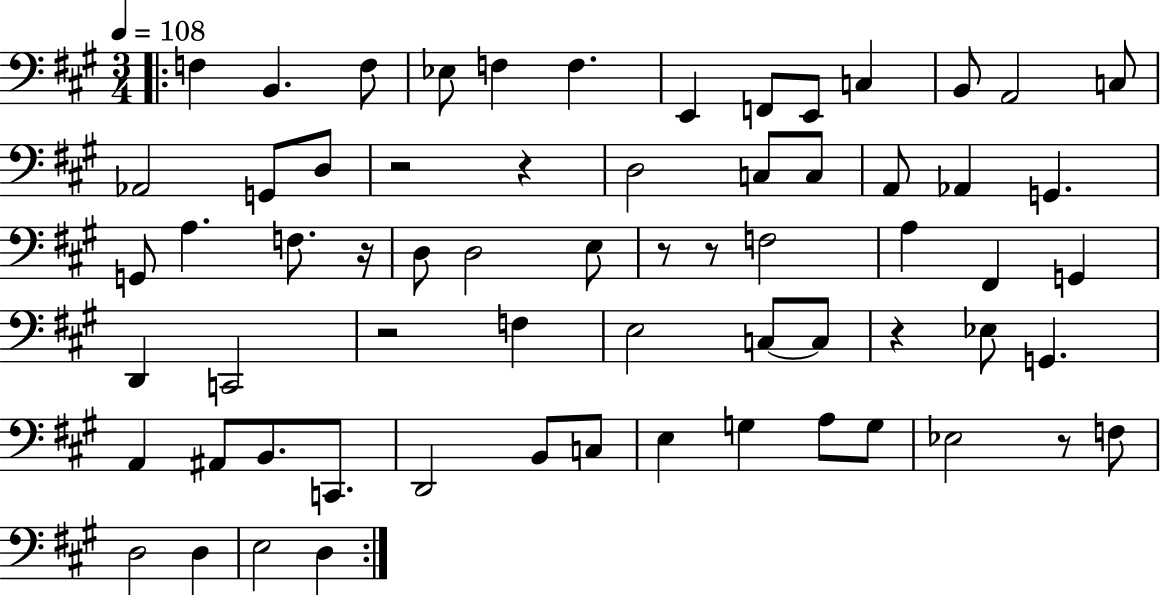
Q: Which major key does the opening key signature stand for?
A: A major